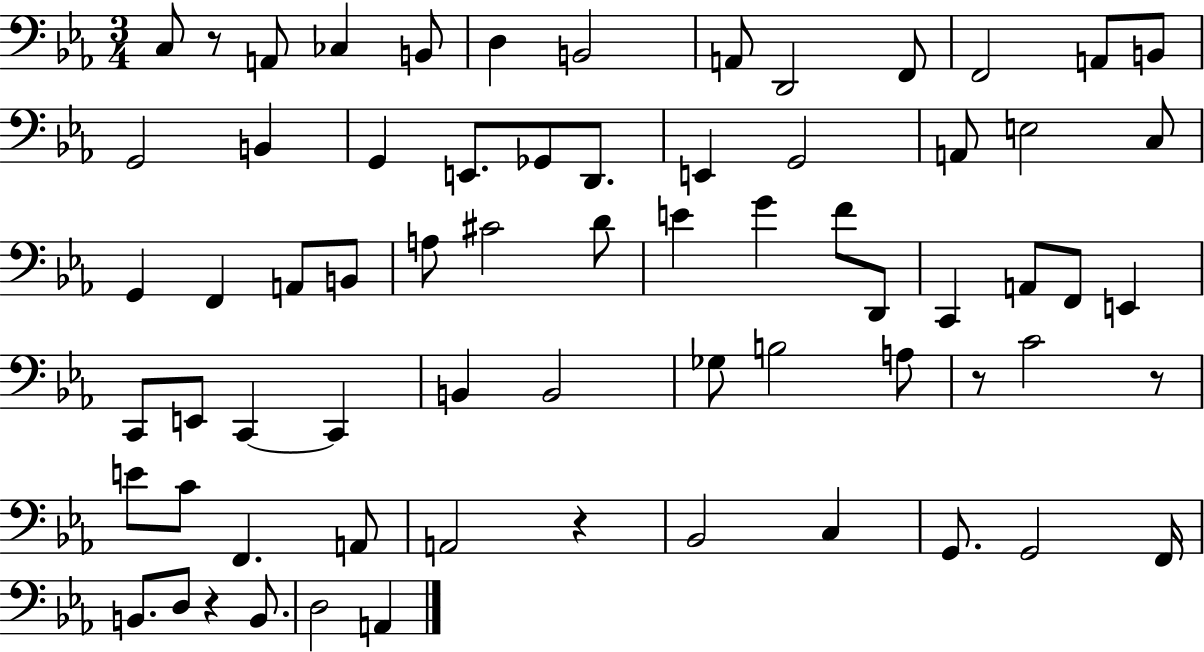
{
  \clef bass
  \numericTimeSignature
  \time 3/4
  \key ees \major
  c8 r8 a,8 ces4 b,8 | d4 b,2 | a,8 d,2 f,8 | f,2 a,8 b,8 | \break g,2 b,4 | g,4 e,8. ges,8 d,8. | e,4 g,2 | a,8 e2 c8 | \break g,4 f,4 a,8 b,8 | a8 cis'2 d'8 | e'4 g'4 f'8 d,8 | c,4 a,8 f,8 e,4 | \break c,8 e,8 c,4~ c,4 | b,4 b,2 | ges8 b2 a8 | r8 c'2 r8 | \break e'8 c'8 f,4. a,8 | a,2 r4 | bes,2 c4 | g,8. g,2 f,16 | \break b,8. d8 r4 b,8. | d2 a,4 | \bar "|."
}